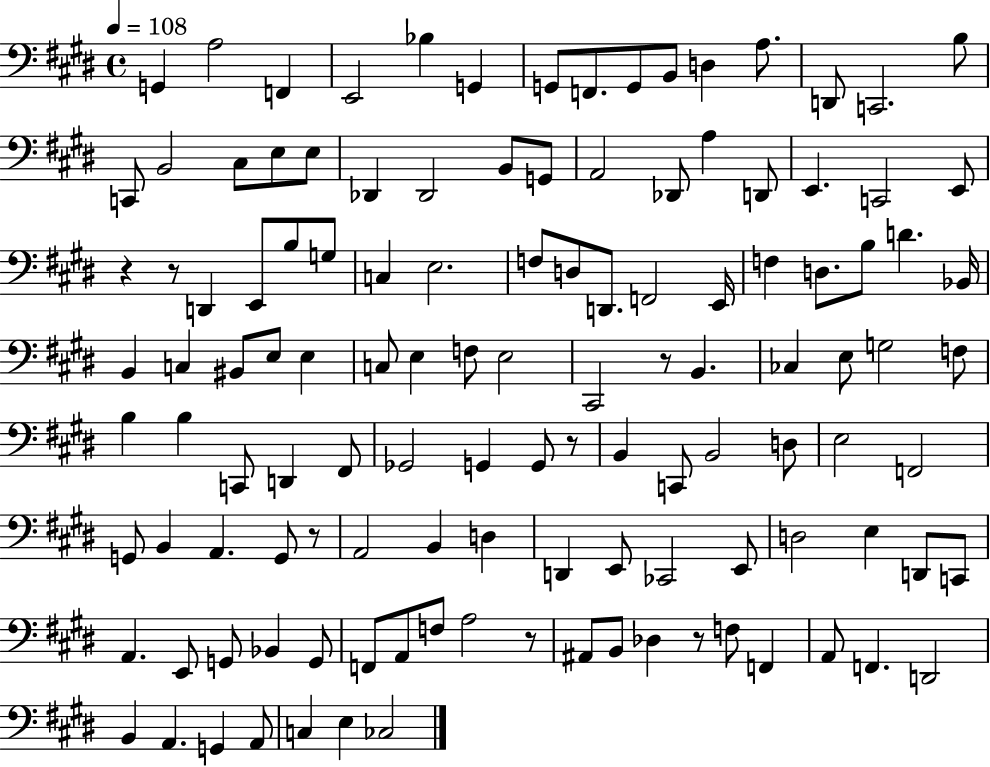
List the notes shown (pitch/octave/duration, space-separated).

G2/q A3/h F2/q E2/h Bb3/q G2/q G2/e F2/e. G2/e B2/e D3/q A3/e. D2/e C2/h. B3/e C2/e B2/h C#3/e E3/e E3/e Db2/q Db2/h B2/e G2/e A2/h Db2/e A3/q D2/e E2/q. C2/h E2/e R/q R/e D2/q E2/e B3/e G3/e C3/q E3/h. F3/e D3/e D2/e. F2/h E2/s F3/q D3/e. B3/e D4/q. Bb2/s B2/q C3/q B#2/e E3/e E3/q C3/e E3/q F3/e E3/h C#2/h R/e B2/q. Cb3/q E3/e G3/h F3/e B3/q B3/q C2/e D2/q F#2/e Gb2/h G2/q G2/e R/e B2/q C2/e B2/h D3/e E3/h F2/h G2/e B2/q A2/q. G2/e R/e A2/h B2/q D3/q D2/q E2/e Cb2/h E2/e D3/h E3/q D2/e C2/e A2/q. E2/e G2/e Bb2/q G2/e F2/e A2/e F3/e A3/h R/e A#2/e B2/e Db3/q R/e F3/e F2/q A2/e F2/q. D2/h B2/q A2/q. G2/q A2/e C3/q E3/q Cb3/h